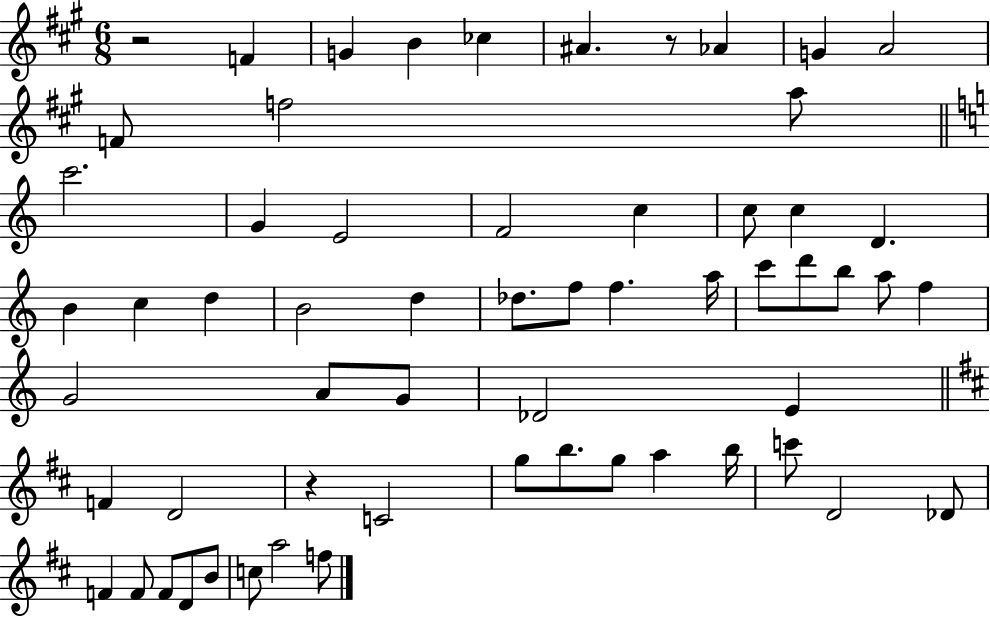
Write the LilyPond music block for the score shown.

{
  \clef treble
  \numericTimeSignature
  \time 6/8
  \key a \major
  r2 f'4 | g'4 b'4 ces''4 | ais'4. r8 aes'4 | g'4 a'2 | \break f'8 f''2 a''8 | \bar "||" \break \key c \major c'''2. | g'4 e'2 | f'2 c''4 | c''8 c''4 d'4. | \break b'4 c''4 d''4 | b'2 d''4 | des''8. f''8 f''4. a''16 | c'''8 d'''8 b''8 a''8 f''4 | \break g'2 a'8 g'8 | des'2 e'4 | \bar "||" \break \key d \major f'4 d'2 | r4 c'2 | g''8 b''8. g''8 a''4 b''16 | c'''8 d'2 des'8 | \break f'4 f'8 f'8 d'8 b'8 | c''8 a''2 f''8 | \bar "|."
}